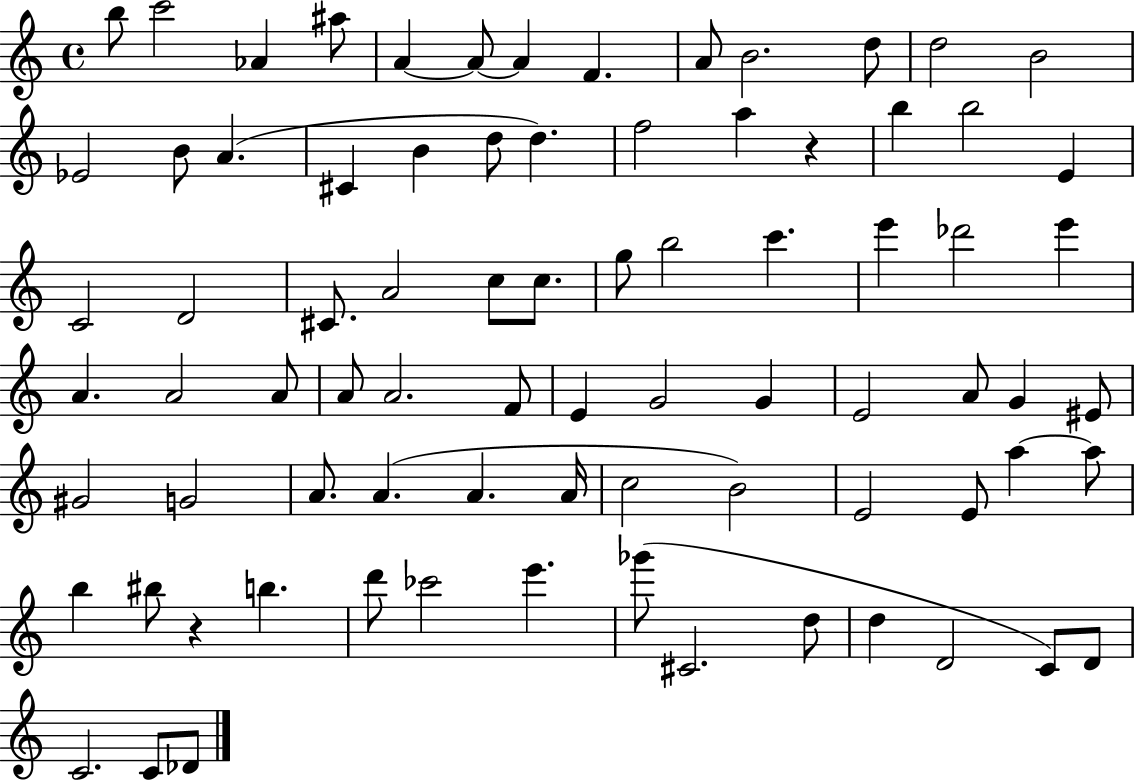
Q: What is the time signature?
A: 4/4